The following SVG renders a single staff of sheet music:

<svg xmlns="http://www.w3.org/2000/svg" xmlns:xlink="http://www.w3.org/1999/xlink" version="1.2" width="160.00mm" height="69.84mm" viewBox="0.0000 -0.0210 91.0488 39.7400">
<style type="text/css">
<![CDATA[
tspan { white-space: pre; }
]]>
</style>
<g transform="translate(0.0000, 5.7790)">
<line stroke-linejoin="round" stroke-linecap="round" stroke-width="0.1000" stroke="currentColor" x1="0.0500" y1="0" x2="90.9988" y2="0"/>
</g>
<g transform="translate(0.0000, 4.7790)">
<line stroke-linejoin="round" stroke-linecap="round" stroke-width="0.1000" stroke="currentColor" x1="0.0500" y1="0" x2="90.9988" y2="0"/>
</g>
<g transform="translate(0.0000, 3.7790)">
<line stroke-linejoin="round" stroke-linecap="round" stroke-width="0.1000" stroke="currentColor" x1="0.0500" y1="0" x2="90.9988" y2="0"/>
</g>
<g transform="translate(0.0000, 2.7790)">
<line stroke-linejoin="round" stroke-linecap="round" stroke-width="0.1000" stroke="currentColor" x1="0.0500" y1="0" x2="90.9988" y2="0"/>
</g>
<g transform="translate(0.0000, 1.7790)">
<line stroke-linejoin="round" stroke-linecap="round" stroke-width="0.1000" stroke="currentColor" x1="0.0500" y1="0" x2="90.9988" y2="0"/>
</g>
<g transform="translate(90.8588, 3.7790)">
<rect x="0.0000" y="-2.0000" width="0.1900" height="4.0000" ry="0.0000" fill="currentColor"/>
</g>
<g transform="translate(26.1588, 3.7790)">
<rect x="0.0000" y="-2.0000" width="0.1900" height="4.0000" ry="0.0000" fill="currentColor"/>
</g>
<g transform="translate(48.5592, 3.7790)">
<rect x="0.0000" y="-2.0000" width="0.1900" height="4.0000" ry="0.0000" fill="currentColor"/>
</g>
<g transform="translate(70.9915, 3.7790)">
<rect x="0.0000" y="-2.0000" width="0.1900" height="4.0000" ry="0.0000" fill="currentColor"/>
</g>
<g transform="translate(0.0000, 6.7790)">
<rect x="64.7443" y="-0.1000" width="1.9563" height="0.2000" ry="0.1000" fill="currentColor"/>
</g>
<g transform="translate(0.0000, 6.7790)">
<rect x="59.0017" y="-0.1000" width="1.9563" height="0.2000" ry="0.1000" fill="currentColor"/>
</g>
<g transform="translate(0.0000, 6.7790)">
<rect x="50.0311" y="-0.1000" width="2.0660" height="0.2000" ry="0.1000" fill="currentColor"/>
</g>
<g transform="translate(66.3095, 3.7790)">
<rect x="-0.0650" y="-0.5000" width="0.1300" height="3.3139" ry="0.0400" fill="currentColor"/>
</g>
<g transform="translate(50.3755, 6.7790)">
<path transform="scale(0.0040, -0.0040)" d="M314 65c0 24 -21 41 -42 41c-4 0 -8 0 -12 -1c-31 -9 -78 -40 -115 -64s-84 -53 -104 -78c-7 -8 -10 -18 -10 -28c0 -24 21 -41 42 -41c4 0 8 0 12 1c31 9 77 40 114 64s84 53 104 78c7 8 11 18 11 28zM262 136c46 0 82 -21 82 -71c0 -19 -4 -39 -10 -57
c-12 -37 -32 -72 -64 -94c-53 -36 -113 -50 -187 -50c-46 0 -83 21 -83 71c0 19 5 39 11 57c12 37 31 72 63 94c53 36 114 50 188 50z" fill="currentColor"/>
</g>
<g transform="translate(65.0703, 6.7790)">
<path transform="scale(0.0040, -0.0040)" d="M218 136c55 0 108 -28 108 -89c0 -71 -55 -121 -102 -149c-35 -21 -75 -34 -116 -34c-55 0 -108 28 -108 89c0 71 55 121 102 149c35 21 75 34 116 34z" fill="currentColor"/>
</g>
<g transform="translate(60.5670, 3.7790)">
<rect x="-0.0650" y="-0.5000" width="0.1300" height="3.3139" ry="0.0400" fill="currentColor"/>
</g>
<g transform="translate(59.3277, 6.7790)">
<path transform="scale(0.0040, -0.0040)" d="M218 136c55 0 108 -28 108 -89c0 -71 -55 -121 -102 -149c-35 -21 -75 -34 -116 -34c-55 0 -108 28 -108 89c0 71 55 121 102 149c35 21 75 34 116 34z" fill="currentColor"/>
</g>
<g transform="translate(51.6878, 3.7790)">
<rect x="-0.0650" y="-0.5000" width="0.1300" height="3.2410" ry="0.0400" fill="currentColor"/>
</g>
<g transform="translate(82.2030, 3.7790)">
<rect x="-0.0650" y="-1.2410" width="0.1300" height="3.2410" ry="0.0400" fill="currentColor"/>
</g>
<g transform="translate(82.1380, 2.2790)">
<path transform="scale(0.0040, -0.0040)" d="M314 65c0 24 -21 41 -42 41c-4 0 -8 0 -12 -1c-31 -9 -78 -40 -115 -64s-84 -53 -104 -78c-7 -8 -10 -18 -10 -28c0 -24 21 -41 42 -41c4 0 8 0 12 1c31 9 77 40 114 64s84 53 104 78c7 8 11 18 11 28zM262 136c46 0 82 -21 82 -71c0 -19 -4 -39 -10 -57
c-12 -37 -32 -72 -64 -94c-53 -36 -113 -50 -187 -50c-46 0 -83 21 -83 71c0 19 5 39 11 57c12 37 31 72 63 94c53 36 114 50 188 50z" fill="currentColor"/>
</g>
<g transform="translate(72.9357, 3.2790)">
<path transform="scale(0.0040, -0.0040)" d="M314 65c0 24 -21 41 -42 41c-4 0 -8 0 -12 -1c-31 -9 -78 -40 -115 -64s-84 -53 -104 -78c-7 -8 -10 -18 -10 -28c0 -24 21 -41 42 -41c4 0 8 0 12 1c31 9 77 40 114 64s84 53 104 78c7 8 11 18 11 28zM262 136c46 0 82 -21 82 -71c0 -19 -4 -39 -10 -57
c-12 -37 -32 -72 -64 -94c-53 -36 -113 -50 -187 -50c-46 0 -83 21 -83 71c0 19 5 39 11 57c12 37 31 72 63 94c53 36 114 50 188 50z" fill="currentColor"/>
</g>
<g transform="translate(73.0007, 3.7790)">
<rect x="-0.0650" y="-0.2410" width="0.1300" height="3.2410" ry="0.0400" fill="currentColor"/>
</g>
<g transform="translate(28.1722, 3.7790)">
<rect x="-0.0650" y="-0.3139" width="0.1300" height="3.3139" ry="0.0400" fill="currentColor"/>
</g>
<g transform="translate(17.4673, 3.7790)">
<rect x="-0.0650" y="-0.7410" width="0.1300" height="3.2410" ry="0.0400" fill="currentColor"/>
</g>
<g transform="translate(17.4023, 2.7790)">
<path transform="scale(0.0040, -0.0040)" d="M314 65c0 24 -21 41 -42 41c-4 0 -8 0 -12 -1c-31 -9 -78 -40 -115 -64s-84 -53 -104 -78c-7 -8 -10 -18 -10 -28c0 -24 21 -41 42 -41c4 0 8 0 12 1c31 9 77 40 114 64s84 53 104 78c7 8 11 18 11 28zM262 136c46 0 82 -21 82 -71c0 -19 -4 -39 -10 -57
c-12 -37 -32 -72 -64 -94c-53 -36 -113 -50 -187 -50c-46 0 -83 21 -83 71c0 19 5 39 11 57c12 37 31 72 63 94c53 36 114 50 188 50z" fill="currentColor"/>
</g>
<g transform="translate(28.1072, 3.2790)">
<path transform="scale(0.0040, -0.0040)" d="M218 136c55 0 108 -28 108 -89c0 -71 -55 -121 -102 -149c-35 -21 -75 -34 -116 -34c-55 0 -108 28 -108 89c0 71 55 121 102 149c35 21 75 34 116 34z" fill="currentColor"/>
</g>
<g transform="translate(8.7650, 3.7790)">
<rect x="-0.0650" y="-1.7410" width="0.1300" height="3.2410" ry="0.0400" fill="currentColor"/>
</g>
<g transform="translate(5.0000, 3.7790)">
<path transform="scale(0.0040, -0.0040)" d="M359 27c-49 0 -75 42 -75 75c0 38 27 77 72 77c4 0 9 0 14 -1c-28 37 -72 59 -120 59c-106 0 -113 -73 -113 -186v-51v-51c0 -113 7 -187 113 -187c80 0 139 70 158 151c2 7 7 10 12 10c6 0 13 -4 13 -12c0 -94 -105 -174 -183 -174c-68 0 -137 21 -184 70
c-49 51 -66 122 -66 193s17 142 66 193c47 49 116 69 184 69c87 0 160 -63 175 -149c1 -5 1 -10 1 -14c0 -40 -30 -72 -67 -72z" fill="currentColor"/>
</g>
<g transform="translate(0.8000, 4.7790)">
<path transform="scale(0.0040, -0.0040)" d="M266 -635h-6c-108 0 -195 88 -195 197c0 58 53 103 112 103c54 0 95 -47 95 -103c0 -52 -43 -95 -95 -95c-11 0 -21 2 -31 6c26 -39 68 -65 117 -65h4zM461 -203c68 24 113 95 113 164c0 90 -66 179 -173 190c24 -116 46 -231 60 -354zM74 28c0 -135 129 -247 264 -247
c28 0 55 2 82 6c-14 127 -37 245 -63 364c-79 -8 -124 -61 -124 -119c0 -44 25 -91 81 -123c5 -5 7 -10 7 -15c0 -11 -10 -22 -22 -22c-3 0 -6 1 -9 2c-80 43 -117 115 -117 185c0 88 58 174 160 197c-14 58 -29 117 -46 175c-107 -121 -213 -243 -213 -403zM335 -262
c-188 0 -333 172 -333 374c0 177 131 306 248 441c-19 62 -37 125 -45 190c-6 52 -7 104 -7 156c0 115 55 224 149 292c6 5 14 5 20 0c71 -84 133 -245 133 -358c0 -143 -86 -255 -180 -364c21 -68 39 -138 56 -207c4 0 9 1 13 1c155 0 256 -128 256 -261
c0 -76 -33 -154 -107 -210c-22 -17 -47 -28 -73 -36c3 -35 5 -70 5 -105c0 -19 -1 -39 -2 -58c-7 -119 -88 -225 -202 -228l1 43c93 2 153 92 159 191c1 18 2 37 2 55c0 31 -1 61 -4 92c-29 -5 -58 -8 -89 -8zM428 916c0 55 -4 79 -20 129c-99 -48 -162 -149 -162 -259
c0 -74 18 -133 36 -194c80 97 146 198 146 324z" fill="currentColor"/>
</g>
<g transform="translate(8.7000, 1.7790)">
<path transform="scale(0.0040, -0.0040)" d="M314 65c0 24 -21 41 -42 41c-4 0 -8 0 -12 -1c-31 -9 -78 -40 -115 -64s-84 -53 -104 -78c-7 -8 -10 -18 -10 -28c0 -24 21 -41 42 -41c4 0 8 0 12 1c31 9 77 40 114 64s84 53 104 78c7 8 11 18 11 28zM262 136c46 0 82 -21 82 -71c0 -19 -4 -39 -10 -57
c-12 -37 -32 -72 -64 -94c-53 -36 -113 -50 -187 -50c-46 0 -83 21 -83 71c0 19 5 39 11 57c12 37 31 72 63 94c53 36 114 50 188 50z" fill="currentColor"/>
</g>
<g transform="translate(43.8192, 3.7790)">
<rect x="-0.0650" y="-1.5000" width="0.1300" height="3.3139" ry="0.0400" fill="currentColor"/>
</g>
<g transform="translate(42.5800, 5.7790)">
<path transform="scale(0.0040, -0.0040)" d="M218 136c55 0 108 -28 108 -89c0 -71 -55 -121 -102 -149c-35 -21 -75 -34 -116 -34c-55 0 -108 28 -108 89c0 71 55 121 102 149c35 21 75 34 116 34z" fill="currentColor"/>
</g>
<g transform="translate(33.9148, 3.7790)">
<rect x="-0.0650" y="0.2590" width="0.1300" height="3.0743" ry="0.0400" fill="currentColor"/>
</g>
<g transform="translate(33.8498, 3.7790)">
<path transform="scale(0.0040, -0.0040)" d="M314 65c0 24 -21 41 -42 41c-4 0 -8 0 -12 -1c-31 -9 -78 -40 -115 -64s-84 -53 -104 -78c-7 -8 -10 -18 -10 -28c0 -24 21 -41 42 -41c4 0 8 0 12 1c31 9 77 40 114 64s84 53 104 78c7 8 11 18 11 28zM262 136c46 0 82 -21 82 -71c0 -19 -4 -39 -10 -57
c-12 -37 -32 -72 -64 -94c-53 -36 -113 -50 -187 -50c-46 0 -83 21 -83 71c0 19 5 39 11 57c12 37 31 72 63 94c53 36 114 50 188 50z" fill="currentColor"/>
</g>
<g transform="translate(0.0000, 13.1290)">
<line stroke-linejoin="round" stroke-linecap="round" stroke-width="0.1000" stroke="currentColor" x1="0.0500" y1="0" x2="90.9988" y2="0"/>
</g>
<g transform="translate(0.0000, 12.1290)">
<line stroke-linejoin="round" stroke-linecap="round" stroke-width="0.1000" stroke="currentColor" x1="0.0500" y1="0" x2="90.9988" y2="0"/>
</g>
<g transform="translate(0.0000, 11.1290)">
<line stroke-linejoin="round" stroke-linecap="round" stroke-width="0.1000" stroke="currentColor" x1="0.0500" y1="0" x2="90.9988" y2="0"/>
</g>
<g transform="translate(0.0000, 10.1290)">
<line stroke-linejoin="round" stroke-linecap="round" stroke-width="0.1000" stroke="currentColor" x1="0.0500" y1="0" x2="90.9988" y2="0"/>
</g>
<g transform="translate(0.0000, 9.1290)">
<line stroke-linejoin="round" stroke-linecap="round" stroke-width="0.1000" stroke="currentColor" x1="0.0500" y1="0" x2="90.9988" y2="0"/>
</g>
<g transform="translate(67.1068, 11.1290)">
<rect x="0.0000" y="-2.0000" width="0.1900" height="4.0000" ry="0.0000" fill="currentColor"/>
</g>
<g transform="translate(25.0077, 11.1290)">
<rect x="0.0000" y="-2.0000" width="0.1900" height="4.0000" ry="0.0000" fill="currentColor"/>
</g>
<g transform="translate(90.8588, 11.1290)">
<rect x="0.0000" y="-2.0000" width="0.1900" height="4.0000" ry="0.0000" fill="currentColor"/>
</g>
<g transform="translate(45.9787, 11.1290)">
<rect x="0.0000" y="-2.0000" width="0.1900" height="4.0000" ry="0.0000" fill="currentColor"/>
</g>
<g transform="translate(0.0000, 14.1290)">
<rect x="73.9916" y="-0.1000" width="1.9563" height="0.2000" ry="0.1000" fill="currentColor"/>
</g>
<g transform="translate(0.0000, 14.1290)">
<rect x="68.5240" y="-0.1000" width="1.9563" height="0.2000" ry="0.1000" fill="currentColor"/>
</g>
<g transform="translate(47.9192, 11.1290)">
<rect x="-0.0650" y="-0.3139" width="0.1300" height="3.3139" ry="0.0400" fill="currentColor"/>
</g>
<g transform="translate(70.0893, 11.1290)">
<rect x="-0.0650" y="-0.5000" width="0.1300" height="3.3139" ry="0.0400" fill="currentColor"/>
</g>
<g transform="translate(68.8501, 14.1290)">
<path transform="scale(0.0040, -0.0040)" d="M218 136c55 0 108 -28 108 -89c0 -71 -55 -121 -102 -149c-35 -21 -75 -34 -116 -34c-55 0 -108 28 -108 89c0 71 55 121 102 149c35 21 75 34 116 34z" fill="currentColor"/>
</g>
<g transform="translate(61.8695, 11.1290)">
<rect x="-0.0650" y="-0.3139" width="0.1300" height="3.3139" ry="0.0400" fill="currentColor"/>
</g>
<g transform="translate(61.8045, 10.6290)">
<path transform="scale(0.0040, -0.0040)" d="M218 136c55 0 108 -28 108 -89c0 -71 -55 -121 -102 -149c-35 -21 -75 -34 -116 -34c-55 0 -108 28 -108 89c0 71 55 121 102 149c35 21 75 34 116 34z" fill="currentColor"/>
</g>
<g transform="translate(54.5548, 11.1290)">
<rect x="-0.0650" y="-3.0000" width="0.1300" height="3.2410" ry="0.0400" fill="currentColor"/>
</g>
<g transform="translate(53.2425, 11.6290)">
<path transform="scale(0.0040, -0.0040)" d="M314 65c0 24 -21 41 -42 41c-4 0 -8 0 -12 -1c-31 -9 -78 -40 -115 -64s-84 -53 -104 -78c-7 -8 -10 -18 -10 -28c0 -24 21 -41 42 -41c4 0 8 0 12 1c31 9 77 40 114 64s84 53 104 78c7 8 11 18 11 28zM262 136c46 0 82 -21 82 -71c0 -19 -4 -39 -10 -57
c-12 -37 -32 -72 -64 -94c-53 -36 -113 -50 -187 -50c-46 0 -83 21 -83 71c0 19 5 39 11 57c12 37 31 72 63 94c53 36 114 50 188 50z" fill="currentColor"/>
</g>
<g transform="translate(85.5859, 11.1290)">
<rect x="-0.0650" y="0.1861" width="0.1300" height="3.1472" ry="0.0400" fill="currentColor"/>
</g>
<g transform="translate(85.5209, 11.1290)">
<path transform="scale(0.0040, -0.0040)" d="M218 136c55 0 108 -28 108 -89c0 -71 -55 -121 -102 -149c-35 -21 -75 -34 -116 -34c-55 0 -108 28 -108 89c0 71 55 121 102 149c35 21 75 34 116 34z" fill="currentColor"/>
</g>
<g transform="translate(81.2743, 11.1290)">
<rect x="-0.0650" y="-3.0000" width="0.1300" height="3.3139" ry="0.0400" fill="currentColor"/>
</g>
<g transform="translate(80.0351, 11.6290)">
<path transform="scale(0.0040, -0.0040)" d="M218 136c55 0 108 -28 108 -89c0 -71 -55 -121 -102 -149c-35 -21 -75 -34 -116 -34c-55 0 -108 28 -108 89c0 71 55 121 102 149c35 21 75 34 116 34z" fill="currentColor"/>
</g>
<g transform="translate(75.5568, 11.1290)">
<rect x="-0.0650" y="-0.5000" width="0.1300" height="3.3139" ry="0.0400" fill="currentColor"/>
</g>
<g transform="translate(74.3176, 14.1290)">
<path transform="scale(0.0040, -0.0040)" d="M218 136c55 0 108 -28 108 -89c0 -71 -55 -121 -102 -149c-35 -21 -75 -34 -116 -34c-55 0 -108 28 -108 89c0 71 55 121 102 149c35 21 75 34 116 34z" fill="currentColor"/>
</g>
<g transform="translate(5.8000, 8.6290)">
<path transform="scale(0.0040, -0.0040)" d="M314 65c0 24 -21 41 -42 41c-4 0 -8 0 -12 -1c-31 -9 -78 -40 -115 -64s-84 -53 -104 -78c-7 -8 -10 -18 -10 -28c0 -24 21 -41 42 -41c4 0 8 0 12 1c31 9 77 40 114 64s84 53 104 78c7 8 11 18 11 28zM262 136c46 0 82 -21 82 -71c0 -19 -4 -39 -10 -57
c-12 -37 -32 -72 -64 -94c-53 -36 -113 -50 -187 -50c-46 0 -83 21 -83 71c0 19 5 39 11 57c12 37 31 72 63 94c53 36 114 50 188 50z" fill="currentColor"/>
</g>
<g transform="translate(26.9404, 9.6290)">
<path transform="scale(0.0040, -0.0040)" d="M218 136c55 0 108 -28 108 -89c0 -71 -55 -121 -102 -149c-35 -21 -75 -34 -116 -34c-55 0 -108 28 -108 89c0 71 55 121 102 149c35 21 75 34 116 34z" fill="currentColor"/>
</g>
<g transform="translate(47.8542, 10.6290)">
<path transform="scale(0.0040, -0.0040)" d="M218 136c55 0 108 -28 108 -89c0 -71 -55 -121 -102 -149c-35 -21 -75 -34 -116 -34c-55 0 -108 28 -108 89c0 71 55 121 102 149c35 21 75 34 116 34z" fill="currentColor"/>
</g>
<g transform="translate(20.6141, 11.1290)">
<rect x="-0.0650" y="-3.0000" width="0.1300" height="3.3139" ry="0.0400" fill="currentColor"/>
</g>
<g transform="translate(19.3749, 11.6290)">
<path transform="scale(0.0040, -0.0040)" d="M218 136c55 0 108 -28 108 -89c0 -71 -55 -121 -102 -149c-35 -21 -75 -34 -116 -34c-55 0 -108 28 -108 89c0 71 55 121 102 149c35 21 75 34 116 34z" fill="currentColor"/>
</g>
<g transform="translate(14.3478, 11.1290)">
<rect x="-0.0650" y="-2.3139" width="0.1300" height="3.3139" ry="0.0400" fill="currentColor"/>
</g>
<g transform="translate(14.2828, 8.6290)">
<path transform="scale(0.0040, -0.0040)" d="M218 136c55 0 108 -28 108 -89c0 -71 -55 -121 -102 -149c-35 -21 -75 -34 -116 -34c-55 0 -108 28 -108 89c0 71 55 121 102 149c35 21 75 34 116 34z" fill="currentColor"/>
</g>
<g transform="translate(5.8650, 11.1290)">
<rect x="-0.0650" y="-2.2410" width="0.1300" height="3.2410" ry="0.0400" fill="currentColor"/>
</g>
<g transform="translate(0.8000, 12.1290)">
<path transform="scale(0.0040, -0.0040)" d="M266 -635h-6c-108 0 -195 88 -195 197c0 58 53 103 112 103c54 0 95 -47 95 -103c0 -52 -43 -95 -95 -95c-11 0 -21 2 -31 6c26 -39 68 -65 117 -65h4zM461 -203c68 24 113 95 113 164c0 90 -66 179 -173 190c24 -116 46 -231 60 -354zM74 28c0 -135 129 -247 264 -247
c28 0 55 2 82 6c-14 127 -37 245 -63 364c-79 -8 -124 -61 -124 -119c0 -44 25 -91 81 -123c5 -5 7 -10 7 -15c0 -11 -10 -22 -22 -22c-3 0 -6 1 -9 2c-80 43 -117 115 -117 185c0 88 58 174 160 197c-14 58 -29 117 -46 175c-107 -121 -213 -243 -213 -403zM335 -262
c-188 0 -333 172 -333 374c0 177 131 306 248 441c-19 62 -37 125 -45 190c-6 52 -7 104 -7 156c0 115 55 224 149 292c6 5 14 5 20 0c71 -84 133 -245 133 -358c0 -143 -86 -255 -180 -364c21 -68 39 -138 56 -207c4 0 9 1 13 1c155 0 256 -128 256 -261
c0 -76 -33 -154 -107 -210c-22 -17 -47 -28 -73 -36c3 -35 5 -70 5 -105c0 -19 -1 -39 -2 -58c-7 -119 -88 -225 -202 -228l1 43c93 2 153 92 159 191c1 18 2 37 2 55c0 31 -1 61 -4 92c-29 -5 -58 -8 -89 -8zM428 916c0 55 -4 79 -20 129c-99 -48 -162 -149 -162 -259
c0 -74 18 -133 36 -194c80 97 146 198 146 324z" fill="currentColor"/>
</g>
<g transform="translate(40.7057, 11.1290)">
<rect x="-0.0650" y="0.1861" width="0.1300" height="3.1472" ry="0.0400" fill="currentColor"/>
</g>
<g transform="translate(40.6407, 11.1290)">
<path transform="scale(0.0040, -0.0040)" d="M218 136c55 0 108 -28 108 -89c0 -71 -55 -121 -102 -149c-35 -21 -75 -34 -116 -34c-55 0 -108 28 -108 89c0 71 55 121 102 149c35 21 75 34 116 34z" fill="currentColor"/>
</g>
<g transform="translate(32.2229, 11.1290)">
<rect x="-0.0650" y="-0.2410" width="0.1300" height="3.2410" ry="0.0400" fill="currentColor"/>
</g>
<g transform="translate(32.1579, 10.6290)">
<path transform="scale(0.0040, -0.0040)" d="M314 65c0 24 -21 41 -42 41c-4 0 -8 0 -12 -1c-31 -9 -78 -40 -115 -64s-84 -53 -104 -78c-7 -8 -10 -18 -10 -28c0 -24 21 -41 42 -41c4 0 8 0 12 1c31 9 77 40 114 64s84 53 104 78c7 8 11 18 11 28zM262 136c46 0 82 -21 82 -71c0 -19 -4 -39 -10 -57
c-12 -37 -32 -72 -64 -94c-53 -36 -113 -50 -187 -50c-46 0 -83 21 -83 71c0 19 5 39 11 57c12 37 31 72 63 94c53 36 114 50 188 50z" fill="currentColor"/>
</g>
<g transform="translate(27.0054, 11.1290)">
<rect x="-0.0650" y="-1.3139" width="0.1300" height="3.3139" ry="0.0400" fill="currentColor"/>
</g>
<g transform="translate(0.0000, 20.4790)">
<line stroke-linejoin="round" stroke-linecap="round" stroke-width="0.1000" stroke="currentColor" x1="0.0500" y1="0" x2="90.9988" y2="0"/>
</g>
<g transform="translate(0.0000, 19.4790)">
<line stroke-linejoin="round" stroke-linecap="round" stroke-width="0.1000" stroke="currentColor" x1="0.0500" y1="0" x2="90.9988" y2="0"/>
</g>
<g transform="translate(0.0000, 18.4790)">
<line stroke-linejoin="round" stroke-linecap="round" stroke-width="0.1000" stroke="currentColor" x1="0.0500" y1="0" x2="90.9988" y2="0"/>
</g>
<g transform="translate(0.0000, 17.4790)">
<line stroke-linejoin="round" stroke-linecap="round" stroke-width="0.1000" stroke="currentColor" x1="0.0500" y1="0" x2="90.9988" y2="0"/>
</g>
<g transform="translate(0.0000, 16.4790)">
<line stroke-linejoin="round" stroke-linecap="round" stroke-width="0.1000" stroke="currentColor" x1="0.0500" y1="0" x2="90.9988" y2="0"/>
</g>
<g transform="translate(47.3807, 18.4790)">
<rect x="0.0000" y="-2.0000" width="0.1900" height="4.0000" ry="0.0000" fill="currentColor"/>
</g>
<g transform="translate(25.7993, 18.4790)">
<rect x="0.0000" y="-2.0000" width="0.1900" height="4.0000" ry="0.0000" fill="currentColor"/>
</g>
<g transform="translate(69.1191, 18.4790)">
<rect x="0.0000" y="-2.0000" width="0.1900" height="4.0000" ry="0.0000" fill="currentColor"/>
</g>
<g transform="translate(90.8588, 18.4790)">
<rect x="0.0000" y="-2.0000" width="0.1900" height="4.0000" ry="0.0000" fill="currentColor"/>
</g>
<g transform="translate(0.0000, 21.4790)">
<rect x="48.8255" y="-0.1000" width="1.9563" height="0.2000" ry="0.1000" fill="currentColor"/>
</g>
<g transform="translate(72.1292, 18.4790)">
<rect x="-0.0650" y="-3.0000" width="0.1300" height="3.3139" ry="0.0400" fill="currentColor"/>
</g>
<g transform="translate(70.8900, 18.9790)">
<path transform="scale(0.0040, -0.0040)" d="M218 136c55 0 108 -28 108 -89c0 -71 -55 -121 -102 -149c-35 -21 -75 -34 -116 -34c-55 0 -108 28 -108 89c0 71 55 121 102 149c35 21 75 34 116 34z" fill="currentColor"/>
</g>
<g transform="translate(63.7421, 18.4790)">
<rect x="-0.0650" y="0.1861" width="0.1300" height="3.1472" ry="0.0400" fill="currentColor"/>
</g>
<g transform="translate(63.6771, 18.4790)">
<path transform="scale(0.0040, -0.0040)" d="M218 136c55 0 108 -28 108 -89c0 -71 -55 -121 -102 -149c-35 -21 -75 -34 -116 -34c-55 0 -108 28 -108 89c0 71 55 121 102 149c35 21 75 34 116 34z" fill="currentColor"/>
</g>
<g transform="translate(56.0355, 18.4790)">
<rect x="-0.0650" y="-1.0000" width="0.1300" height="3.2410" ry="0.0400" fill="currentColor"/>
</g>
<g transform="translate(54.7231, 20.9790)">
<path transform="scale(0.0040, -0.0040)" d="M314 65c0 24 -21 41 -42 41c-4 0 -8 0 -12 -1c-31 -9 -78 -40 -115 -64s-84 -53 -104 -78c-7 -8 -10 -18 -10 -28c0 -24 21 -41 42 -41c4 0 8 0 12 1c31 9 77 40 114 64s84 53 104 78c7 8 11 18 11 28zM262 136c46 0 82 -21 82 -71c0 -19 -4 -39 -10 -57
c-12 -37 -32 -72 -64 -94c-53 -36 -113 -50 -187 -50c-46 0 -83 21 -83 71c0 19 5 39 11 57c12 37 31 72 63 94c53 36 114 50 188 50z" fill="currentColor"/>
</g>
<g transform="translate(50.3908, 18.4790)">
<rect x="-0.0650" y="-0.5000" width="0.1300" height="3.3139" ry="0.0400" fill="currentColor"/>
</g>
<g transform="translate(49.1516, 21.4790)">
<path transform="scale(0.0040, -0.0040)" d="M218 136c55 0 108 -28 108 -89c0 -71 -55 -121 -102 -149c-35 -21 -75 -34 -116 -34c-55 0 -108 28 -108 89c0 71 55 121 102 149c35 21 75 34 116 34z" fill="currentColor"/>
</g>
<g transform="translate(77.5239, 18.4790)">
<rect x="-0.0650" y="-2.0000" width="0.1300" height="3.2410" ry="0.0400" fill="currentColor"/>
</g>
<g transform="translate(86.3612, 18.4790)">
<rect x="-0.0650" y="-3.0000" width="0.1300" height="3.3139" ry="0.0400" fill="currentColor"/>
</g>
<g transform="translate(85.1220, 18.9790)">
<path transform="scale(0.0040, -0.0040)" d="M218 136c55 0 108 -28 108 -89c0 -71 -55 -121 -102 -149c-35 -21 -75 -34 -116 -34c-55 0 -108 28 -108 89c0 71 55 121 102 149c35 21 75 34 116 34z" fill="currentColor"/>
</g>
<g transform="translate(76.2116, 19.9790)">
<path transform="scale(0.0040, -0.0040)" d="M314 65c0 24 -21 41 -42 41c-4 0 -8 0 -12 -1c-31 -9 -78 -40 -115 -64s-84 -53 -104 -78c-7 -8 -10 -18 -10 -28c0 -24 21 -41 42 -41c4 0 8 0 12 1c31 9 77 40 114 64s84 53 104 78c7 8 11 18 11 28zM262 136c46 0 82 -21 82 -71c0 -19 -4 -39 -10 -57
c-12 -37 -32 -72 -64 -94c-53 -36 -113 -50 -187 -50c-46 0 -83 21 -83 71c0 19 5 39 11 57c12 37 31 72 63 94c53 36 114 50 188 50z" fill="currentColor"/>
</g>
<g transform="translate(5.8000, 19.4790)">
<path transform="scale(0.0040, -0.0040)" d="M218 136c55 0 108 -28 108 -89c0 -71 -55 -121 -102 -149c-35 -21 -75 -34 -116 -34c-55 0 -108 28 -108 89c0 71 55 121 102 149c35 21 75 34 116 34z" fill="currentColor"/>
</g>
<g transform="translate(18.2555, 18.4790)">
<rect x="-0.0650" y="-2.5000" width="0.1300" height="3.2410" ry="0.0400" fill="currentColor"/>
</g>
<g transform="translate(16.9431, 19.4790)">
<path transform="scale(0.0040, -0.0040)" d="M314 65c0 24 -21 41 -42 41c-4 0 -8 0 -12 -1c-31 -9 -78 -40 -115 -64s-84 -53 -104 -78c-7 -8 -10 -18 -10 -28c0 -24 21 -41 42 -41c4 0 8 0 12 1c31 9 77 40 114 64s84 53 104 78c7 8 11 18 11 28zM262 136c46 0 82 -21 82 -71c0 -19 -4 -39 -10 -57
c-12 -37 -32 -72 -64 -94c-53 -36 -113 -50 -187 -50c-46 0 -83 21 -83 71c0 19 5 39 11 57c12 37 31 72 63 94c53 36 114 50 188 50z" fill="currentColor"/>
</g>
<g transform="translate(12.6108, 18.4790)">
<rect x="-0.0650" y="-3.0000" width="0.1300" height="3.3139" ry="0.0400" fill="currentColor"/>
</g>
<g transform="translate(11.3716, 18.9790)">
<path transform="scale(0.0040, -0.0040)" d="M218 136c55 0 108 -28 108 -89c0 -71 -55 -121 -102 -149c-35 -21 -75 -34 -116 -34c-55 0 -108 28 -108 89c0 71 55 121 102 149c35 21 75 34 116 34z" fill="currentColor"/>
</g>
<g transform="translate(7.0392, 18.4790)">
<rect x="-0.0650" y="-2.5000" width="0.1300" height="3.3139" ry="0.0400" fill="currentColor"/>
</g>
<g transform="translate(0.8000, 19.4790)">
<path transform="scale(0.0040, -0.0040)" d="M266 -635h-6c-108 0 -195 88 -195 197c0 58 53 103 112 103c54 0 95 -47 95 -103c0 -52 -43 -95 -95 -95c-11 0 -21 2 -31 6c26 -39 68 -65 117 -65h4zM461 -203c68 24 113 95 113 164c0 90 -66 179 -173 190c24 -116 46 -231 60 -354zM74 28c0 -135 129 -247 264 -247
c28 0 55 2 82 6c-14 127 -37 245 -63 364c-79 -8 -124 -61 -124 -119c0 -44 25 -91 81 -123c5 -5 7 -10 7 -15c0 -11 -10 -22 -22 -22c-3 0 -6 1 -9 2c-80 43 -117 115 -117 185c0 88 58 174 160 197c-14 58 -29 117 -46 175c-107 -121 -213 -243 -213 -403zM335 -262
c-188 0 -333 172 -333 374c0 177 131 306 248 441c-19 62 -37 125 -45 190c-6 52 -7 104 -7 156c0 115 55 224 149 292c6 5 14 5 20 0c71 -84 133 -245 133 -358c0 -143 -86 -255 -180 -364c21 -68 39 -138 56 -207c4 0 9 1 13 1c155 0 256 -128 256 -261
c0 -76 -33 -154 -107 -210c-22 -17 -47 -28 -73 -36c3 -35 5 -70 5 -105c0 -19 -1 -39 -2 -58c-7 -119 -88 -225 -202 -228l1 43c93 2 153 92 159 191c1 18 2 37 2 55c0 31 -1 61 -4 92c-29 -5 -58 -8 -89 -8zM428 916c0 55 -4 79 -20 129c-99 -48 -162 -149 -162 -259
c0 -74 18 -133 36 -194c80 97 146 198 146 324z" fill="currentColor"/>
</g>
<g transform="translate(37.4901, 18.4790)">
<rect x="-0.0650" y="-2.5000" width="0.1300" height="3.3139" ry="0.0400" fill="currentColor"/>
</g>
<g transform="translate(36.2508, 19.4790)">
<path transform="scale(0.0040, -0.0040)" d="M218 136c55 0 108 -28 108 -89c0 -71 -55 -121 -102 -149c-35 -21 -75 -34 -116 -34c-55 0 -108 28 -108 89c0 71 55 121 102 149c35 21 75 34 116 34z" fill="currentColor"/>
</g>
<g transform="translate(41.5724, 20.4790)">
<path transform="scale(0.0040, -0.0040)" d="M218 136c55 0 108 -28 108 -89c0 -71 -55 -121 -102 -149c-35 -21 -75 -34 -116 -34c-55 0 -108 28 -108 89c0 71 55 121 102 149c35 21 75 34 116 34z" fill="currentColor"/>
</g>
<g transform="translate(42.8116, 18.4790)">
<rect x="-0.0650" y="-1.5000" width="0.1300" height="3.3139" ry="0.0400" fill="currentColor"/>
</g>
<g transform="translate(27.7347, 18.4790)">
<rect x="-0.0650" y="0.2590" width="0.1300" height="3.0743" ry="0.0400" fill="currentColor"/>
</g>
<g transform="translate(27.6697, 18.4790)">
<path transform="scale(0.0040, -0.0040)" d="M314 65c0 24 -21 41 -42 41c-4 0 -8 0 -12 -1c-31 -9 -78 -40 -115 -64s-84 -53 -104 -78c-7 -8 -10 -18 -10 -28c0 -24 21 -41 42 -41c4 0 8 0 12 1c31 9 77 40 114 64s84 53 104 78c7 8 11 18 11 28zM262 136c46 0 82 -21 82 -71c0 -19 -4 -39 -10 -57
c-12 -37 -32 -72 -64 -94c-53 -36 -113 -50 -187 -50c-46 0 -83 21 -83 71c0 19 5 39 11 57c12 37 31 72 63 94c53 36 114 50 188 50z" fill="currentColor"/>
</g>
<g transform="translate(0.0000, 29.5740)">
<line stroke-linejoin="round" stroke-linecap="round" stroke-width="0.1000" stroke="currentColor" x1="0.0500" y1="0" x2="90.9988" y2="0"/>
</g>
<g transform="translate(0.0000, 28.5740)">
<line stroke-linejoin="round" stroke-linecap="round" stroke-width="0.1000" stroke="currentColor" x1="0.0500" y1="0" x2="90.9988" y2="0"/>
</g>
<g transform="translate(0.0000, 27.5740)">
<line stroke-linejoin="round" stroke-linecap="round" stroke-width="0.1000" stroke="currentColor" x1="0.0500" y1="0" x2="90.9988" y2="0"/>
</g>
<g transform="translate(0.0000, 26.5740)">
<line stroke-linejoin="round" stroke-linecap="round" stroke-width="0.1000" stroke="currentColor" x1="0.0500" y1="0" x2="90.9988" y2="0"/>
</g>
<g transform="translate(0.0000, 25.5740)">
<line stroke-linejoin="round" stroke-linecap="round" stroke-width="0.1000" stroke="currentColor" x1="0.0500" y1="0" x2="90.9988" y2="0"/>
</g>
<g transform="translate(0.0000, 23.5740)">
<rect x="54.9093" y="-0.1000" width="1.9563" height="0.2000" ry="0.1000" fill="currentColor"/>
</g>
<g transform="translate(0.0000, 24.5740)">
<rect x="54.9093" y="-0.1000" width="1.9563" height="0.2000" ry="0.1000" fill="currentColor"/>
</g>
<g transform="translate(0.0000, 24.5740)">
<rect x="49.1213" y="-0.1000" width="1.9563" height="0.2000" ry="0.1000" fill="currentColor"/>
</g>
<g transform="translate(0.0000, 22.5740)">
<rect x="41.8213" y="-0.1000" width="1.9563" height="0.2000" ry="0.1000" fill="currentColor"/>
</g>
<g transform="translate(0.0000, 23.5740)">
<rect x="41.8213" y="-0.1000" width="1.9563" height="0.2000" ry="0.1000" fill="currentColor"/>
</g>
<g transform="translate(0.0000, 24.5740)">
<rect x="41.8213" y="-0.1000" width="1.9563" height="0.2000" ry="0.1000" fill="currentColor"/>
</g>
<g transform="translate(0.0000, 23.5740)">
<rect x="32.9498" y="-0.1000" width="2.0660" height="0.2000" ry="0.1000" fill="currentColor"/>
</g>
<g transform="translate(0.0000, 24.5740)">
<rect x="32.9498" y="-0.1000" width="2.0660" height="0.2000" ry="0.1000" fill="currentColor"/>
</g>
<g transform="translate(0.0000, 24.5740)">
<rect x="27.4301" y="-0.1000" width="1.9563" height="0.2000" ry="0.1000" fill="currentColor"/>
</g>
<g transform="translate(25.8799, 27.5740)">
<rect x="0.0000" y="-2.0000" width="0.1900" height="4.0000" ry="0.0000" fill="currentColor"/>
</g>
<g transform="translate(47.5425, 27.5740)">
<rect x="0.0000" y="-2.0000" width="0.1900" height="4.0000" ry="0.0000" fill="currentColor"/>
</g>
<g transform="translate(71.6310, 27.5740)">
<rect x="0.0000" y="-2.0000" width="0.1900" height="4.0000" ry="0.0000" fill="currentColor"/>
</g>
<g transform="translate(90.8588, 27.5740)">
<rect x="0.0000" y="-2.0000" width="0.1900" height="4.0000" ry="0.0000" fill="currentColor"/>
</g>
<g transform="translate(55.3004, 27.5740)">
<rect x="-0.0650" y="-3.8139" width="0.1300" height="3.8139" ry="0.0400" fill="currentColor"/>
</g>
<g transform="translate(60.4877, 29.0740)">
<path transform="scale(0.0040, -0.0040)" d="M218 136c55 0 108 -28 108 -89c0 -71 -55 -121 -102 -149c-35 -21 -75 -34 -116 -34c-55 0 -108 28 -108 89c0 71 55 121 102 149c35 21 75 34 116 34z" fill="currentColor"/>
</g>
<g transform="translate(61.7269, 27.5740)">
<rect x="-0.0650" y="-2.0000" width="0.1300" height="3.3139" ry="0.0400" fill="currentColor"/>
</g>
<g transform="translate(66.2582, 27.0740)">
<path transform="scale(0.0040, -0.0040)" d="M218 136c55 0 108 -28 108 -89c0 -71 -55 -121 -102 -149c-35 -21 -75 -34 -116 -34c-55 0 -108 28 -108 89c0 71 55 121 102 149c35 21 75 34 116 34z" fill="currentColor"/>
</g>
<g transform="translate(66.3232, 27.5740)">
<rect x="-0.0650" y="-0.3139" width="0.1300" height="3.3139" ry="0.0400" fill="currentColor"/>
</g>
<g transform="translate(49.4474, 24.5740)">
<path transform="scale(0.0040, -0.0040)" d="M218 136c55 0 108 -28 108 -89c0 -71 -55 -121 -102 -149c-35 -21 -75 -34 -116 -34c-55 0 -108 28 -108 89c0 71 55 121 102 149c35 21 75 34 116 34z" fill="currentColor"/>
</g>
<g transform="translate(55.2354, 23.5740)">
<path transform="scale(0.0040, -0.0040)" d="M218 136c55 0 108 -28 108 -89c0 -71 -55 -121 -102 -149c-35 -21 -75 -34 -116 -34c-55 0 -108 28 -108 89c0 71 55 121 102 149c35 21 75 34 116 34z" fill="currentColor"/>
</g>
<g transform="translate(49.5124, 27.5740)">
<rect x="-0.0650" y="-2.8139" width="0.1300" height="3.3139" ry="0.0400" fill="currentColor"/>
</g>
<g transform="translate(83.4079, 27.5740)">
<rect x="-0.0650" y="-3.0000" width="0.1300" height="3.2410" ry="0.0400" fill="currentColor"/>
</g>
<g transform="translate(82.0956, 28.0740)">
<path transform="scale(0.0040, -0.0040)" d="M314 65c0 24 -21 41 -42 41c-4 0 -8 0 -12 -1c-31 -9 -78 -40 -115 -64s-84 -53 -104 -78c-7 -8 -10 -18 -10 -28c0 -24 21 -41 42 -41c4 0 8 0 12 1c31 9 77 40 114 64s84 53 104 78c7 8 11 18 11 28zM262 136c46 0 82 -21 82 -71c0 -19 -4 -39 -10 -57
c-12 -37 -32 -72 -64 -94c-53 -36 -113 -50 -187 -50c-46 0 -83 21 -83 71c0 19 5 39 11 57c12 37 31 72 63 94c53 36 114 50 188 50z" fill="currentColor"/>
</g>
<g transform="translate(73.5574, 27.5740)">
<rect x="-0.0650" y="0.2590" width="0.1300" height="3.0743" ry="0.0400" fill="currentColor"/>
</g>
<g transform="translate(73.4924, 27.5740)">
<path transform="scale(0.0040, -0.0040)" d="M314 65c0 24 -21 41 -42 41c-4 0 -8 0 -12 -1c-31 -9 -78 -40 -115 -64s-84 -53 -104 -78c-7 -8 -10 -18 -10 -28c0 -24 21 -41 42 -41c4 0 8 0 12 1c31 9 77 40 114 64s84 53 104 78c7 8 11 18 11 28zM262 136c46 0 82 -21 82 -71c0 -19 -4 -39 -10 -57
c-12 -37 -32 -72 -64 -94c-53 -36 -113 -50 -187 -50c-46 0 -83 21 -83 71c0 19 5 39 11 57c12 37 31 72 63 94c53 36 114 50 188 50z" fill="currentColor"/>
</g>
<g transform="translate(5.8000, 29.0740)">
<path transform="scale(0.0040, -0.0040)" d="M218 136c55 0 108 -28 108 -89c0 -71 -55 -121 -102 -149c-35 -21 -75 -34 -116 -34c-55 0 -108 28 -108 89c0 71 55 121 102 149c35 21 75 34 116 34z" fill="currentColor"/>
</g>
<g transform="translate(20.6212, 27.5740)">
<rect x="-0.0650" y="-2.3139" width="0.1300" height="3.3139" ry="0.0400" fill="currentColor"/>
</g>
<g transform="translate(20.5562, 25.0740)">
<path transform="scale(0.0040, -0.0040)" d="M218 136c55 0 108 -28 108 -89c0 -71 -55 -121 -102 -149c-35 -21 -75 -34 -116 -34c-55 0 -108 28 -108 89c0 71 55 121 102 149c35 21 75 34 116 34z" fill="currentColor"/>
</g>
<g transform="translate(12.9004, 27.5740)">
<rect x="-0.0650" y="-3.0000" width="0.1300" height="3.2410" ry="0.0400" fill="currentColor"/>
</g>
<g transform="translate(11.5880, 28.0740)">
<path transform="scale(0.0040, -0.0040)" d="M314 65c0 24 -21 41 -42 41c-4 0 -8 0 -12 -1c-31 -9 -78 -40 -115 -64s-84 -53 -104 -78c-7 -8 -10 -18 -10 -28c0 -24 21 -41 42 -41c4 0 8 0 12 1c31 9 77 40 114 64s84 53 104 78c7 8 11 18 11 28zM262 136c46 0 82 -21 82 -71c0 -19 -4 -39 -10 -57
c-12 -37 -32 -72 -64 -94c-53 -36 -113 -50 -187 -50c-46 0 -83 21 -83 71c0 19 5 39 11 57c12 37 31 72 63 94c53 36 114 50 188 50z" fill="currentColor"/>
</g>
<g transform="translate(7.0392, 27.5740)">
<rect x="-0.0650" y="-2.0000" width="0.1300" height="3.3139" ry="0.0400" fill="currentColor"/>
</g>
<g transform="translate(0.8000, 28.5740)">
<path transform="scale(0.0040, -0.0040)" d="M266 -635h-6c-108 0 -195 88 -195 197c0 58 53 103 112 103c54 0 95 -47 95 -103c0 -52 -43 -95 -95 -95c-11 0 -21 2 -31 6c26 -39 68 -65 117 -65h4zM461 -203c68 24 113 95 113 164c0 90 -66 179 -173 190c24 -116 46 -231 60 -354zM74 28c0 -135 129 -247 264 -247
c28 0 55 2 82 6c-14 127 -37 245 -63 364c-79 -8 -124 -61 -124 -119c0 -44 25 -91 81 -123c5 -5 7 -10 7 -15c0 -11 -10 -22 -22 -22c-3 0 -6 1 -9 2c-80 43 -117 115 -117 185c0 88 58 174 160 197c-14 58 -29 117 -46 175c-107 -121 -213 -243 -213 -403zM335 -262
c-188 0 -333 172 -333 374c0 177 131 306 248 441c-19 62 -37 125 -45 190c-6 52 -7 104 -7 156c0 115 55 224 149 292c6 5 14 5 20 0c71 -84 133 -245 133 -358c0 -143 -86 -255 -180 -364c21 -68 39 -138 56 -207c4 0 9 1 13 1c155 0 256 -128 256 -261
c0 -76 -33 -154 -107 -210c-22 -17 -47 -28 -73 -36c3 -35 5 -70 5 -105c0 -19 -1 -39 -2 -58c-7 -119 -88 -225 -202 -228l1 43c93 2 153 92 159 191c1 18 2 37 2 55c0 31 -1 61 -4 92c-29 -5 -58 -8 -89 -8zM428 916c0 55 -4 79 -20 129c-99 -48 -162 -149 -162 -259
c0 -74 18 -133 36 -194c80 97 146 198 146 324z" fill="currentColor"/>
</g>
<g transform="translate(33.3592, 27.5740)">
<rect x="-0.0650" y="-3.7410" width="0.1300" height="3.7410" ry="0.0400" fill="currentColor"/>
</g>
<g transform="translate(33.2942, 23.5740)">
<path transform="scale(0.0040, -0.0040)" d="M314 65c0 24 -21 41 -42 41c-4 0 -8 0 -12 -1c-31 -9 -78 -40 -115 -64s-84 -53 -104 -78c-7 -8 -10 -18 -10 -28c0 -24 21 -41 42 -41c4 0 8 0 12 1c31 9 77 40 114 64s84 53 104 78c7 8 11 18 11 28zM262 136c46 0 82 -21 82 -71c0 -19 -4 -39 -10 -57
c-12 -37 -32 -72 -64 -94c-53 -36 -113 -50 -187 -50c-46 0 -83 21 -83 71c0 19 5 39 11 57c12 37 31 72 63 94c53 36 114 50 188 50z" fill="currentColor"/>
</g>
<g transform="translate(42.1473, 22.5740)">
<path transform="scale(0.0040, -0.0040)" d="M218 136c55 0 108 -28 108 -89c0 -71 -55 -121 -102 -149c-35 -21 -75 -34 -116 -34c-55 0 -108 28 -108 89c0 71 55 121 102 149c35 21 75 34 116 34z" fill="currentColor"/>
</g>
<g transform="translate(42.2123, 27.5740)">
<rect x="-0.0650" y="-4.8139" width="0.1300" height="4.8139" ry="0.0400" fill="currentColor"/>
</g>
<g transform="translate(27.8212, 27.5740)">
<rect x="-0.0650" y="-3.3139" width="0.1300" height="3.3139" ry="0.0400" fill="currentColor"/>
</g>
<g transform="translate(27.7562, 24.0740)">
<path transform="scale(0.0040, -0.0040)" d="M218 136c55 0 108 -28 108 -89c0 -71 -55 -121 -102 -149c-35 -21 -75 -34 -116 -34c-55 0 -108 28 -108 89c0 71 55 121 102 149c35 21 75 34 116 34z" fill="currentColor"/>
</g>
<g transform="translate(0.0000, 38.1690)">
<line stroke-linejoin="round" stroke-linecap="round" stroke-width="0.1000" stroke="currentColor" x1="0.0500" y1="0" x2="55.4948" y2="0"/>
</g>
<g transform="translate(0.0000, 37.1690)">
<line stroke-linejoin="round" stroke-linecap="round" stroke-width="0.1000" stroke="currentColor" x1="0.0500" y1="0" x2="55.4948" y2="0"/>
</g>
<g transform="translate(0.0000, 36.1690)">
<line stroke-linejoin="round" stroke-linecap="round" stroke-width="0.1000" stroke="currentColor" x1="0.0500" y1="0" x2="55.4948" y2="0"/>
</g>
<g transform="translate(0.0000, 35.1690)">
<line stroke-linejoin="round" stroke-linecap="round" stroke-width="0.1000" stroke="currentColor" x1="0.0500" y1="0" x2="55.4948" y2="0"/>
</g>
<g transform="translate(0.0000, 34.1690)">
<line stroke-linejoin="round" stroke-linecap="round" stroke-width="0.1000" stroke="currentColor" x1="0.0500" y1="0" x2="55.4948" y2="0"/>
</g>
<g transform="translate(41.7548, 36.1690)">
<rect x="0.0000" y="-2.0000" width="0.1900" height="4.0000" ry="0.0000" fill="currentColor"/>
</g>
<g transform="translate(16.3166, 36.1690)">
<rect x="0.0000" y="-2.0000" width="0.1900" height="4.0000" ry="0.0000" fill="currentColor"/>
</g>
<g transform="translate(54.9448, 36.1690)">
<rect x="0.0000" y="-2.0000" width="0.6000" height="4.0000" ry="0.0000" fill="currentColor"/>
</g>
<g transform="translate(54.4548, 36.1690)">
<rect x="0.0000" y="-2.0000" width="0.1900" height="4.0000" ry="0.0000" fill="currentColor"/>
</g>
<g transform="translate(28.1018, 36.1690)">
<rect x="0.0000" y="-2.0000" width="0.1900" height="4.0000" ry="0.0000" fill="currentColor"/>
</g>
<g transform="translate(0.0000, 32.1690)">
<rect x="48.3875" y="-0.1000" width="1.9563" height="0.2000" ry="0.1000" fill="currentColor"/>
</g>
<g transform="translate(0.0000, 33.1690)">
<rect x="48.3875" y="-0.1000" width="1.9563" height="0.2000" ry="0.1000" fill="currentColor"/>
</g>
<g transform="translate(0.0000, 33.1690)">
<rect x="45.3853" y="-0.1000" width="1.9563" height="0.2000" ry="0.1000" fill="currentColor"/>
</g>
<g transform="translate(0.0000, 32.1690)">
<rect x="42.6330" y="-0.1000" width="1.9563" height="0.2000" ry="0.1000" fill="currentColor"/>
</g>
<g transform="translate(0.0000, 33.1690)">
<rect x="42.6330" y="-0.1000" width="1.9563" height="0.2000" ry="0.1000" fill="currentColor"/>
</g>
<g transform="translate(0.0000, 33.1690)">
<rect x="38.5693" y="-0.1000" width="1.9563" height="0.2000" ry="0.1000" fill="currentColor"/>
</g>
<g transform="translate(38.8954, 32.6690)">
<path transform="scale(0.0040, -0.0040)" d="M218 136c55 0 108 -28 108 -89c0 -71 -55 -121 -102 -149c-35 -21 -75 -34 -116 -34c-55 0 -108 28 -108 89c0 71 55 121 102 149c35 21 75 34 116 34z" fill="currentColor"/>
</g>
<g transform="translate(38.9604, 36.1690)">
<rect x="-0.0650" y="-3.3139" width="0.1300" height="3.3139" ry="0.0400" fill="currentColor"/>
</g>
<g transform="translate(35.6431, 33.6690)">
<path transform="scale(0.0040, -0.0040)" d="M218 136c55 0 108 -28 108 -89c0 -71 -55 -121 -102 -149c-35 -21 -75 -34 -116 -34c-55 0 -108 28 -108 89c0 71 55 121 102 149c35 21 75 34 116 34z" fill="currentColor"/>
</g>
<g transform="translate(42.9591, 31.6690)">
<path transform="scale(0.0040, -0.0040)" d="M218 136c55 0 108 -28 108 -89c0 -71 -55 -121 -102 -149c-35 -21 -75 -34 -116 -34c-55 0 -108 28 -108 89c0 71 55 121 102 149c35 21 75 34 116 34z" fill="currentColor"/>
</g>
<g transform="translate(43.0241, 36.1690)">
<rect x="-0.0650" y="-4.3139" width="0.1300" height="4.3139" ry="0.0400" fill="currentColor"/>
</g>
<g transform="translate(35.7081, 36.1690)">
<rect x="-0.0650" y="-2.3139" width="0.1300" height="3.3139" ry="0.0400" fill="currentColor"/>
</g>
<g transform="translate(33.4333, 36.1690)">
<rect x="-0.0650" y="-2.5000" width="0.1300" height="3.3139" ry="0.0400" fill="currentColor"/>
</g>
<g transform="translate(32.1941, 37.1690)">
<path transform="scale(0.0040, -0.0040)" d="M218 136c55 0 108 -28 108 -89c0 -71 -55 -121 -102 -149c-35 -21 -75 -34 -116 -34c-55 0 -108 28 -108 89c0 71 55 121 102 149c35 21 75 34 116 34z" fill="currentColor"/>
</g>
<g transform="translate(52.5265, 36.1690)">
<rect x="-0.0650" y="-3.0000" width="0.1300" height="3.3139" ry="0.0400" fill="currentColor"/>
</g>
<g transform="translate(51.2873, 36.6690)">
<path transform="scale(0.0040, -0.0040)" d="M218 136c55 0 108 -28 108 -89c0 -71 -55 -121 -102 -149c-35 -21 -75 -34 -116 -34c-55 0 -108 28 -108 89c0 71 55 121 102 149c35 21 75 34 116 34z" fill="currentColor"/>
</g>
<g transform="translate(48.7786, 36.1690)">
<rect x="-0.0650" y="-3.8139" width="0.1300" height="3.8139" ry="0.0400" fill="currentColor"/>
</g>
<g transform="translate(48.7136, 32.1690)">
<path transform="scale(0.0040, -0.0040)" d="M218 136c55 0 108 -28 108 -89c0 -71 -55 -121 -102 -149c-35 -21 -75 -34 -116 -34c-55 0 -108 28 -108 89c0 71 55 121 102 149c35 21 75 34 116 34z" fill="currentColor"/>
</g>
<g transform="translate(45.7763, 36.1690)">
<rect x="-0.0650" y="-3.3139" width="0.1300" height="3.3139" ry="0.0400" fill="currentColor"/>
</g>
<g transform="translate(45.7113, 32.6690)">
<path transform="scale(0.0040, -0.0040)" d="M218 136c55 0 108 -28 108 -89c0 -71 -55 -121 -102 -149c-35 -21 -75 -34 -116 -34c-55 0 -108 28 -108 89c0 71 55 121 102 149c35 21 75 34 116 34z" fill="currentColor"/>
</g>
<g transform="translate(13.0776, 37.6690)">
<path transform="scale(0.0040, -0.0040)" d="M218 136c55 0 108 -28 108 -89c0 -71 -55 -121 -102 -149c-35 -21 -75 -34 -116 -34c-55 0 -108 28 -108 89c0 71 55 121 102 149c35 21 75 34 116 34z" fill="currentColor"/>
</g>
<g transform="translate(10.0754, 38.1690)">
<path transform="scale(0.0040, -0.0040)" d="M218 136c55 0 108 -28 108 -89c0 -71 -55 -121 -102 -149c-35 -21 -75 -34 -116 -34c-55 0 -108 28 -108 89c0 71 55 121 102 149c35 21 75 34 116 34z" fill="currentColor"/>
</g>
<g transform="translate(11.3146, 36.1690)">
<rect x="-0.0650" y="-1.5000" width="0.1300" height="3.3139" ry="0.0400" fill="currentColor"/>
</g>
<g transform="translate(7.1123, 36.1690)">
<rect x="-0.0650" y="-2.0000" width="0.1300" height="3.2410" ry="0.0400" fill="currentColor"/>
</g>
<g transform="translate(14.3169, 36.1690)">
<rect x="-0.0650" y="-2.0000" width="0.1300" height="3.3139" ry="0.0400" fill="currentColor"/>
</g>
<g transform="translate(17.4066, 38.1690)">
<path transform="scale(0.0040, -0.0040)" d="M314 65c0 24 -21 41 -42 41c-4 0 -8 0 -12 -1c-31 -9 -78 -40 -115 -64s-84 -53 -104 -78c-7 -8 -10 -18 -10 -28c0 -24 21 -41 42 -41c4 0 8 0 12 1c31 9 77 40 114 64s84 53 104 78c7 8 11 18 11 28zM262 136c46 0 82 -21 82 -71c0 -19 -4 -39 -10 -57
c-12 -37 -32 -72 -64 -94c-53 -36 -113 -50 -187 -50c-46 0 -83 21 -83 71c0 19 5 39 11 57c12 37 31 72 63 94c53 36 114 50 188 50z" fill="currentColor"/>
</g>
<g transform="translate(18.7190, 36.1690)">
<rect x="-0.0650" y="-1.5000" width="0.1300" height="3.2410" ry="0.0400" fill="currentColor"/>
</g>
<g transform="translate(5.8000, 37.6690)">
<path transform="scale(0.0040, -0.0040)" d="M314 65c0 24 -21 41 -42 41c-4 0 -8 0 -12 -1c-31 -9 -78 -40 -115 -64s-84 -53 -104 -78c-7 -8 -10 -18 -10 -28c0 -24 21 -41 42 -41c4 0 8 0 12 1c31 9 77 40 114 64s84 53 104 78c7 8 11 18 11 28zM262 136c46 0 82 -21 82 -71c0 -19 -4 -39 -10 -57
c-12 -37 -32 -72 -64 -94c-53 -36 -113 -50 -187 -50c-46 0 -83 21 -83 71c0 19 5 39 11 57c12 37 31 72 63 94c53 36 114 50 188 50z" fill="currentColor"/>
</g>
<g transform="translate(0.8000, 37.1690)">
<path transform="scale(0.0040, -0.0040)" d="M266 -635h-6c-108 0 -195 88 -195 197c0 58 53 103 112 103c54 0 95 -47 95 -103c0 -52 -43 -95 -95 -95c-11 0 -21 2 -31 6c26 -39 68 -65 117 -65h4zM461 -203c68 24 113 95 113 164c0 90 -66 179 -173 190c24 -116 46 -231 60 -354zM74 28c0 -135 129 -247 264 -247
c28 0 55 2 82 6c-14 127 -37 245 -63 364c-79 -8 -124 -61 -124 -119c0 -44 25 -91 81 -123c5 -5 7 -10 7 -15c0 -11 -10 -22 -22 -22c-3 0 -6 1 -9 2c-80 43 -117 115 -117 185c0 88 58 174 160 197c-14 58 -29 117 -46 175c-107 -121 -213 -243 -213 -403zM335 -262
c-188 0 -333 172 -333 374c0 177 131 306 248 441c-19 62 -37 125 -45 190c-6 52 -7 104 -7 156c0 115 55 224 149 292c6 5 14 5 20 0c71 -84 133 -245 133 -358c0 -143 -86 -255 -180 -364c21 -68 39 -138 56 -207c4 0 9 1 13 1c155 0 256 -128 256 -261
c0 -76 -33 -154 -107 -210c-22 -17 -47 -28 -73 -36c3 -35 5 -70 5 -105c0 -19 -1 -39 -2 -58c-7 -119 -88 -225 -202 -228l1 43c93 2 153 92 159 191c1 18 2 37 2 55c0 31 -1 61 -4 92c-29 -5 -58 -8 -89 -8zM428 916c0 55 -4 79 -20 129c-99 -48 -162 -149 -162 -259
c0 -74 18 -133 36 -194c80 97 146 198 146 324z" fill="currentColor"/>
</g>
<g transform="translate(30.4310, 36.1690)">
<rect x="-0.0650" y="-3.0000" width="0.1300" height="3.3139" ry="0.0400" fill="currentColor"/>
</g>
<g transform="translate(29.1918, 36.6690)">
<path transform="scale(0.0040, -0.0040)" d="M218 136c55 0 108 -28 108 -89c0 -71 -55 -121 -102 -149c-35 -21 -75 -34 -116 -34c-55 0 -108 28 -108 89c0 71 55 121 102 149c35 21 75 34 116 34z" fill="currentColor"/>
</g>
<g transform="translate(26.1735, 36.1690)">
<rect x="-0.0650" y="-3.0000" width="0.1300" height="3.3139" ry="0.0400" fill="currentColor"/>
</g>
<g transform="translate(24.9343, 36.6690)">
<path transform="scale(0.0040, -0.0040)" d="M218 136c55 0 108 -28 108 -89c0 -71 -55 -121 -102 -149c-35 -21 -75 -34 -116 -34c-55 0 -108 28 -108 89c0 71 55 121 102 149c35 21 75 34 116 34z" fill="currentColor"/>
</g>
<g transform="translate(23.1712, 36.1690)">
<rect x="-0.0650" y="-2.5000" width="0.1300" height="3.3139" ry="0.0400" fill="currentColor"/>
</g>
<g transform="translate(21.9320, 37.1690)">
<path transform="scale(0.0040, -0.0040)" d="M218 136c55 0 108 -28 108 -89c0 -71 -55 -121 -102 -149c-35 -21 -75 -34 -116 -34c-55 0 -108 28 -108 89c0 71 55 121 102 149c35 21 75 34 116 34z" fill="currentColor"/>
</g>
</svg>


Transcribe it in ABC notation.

X:1
T:
M:C
L:1/8
K:C
f4 d4 | c2 B4 E2 | C4 C2 C2 | c4 e4 |
g4 g2 A2 | e2 c4 B2 | c2 A4 c2 | C2 C2 A2 B2 |
G2 A2 G4 | B4 G2 E2 | C2 D4 B2 | A2 F4 A2 |
F2 A4 g2 | b2 c'4 e'2 | a2 c'2 F2 c2 | B4 A4 |
F4 E2 F2 | E4 G2 A2 | A2 G2 g2 b2 | d'2 b2 c'2 A2 |]